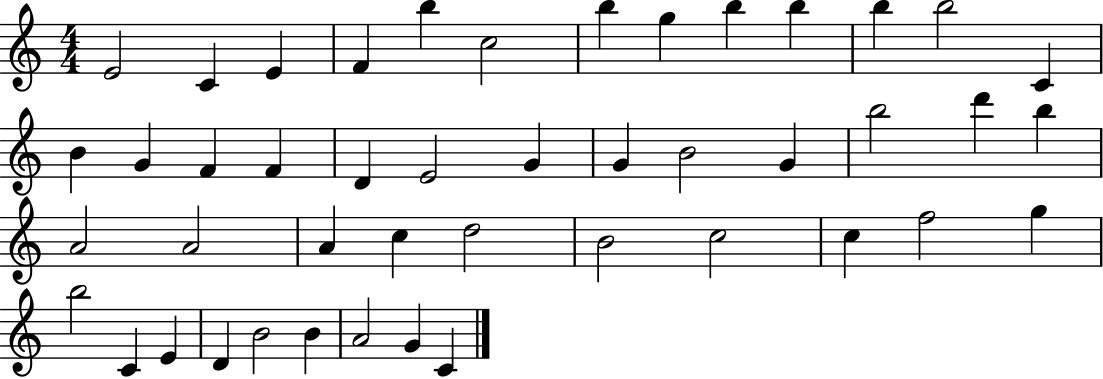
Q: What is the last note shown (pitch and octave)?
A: C4